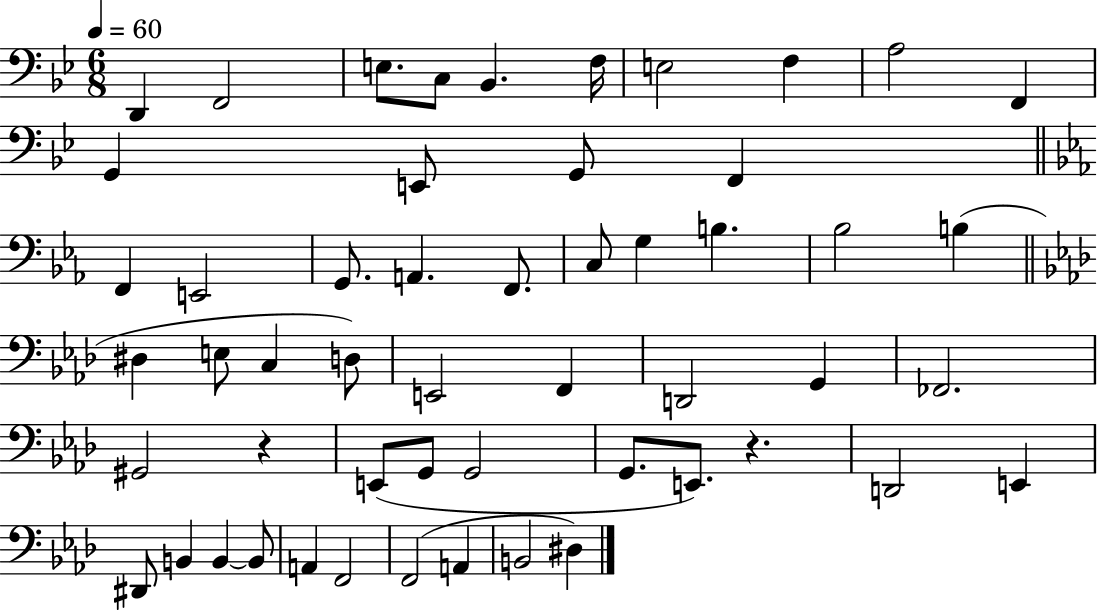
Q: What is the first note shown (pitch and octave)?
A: D2